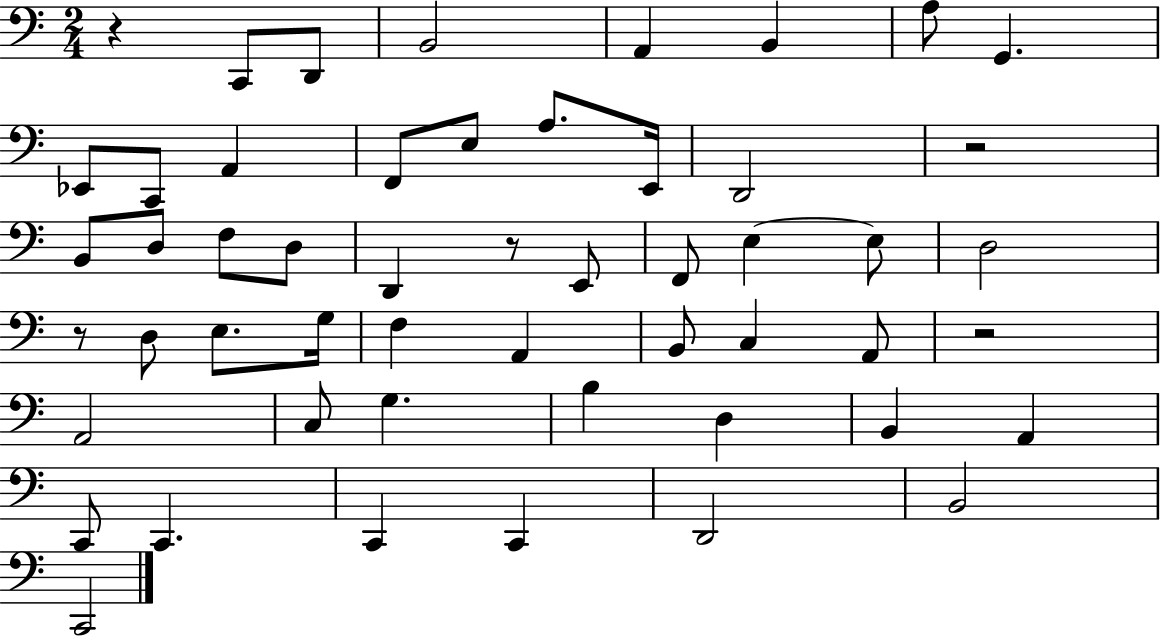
{
  \clef bass
  \numericTimeSignature
  \time 2/4
  \key c \major
  r4 c,8 d,8 | b,2 | a,4 b,4 | a8 g,4. | \break ees,8 c,8 a,4 | f,8 e8 a8. e,16 | d,2 | r2 | \break b,8 d8 f8 d8 | d,4 r8 e,8 | f,8 e4~ e8 | d2 | \break r8 d8 e8. g16 | f4 a,4 | b,8 c4 a,8 | r2 | \break a,2 | c8 g4. | b4 d4 | b,4 a,4 | \break c,8 c,4. | c,4 c,4 | d,2 | b,2 | \break c,2 | \bar "|."
}